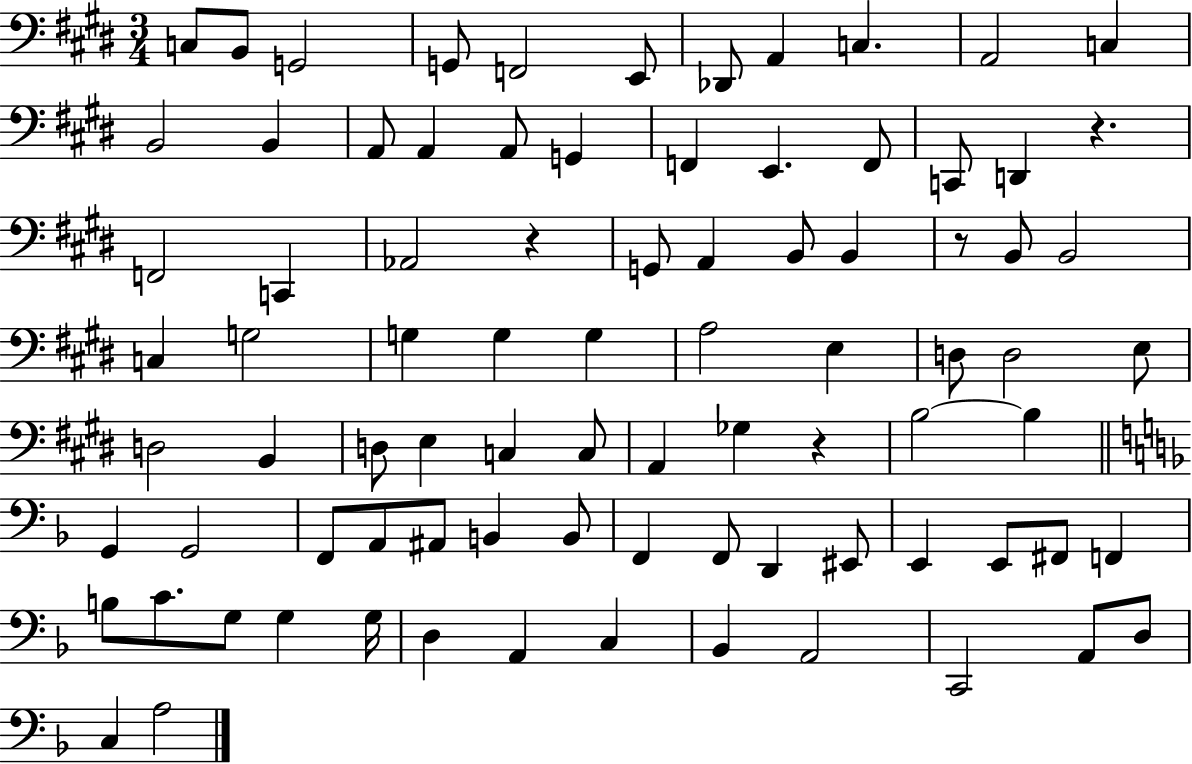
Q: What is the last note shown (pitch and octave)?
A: A3